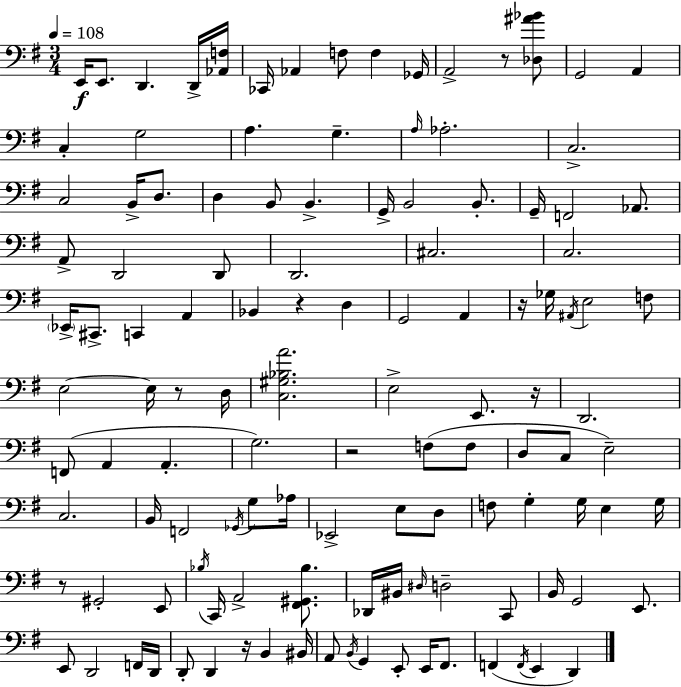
{
  \clef bass
  \numericTimeSignature
  \time 3/4
  \key e \minor
  \tempo 4 = 108
  e,16\f e,8. d,4. d,16-> <aes, f>16 | ces,16 aes,4 f8 f4 ges,16 | a,2-> r8 <des ais' bes'>8 | g,2 a,4 | \break c4-. g2 | a4. g4.-- | \grace { a16 } aes2.-. | c2.-> | \break c2 b,16-> d8. | d4 b,8 b,4.-> | g,16-> b,2 b,8.-. | g,16-- f,2 aes,8. | \break a,8-> d,2 d,8 | d,2. | cis2. | c2. | \break \parenthesize ees,16-> cis,8.-> c,4 a,4 | bes,4 r4 d4 | g,2 a,4 | r16 ges16 \acciaccatura { ais,16 } e2 f8 | \break e2~ e16 r8 d16 | <c gis bes a'>2. | e2-> e,8. r16 | d,2. | \break f,8( a,4 a,4.-. | g2.) | r2 f8( f8 | d8 c8 e2--) | \break c2. | b,16 f,2 \acciaccatura { ges,16 } g8 aes16 | ees,2-> e8 d8 | f8 g4-. g16 e4 g16 | \break r8 gis,2-. e,8 | \acciaccatura { bes16 } c,16 a,2-> <fis, gis, bes>8. | des,16 bis,16 \grace { dis16 } d2-- c,8 | b,16 g,2 e,8. | \break e,8 d,2 f,16 d,16 | d,8-. d,4 r16 b,4 bis,16 | a,8 \acciaccatura { b,16 } g,4 e,8-. e,16 fis,8. | f,4( \acciaccatura { f,16 } e,4 d,4) | \break \bar "|."
}